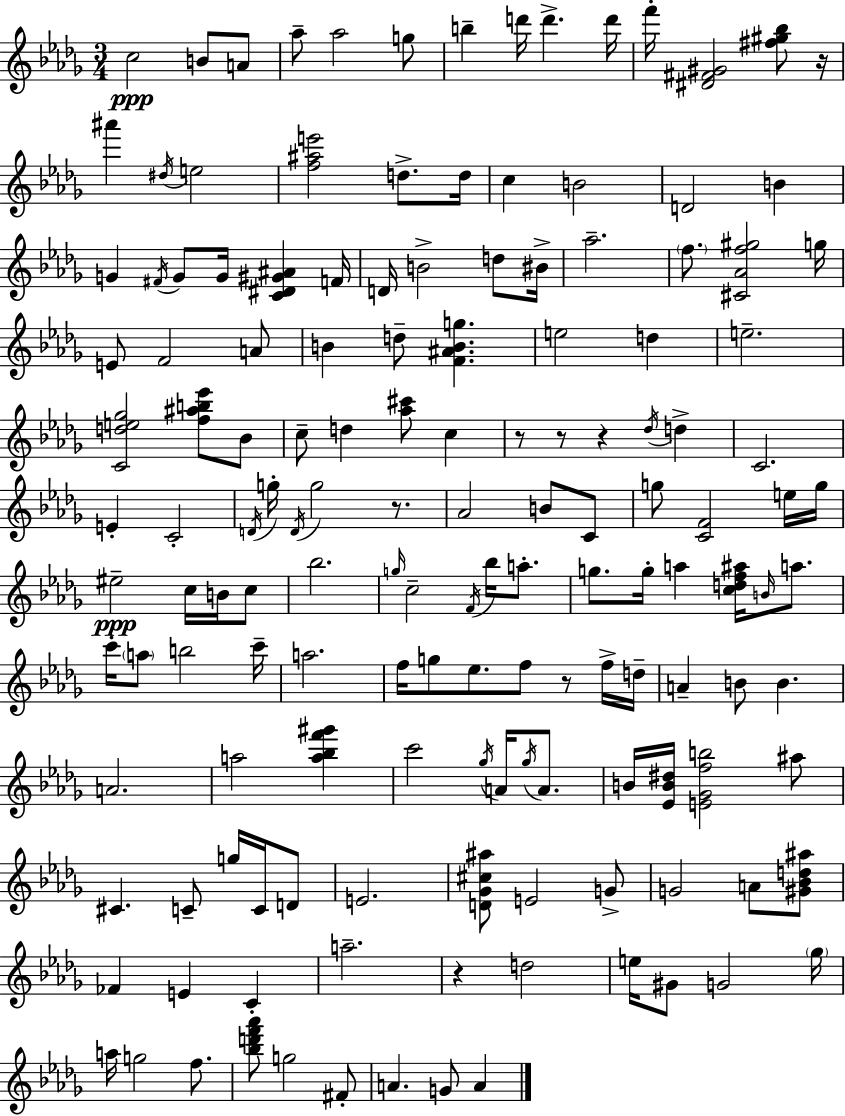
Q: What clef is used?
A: treble